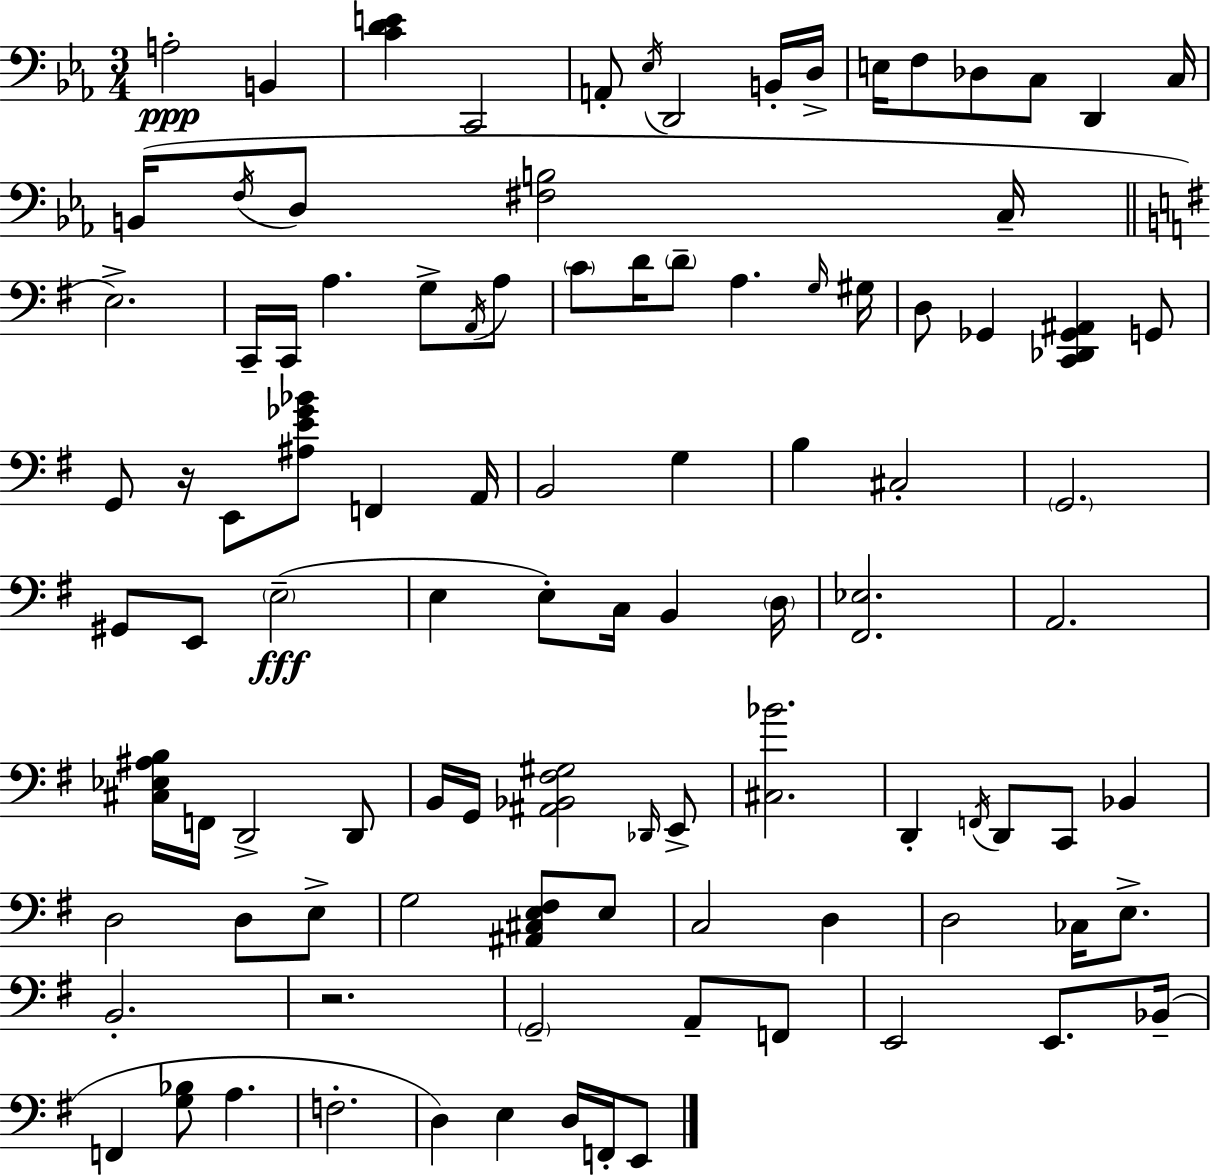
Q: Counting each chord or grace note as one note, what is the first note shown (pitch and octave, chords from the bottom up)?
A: A3